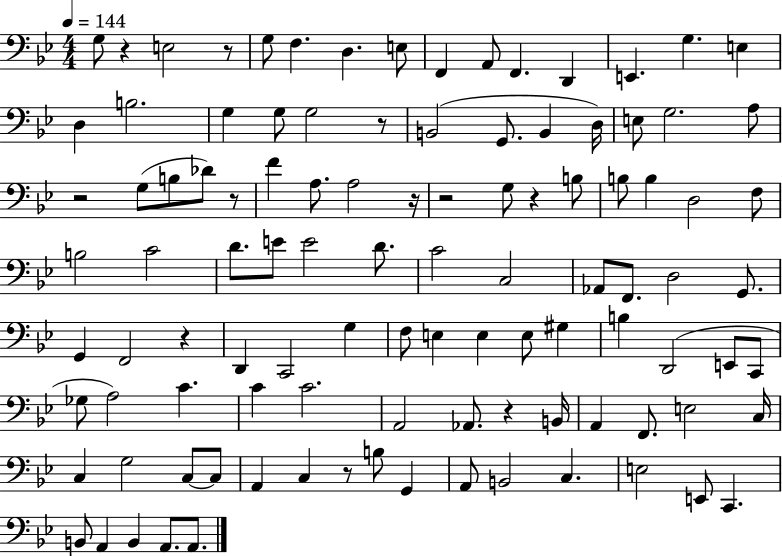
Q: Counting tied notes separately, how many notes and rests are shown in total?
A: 105